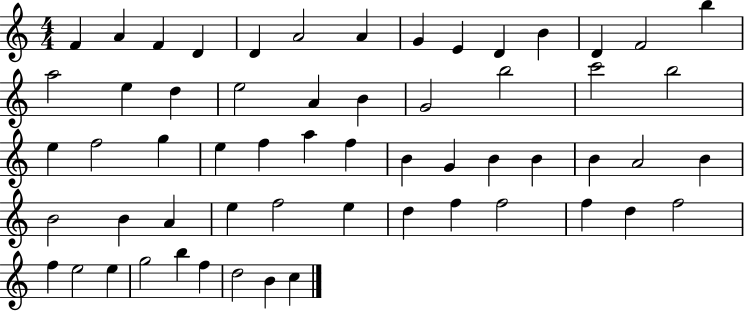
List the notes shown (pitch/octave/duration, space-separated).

F4/q A4/q F4/q D4/q D4/q A4/h A4/q G4/q E4/q D4/q B4/q D4/q F4/h B5/q A5/h E5/q D5/q E5/h A4/q B4/q G4/h B5/h C6/h B5/h E5/q F5/h G5/q E5/q F5/q A5/q F5/q B4/q G4/q B4/q B4/q B4/q A4/h B4/q B4/h B4/q A4/q E5/q F5/h E5/q D5/q F5/q F5/h F5/q D5/q F5/h F5/q E5/h E5/q G5/h B5/q F5/q D5/h B4/q C5/q